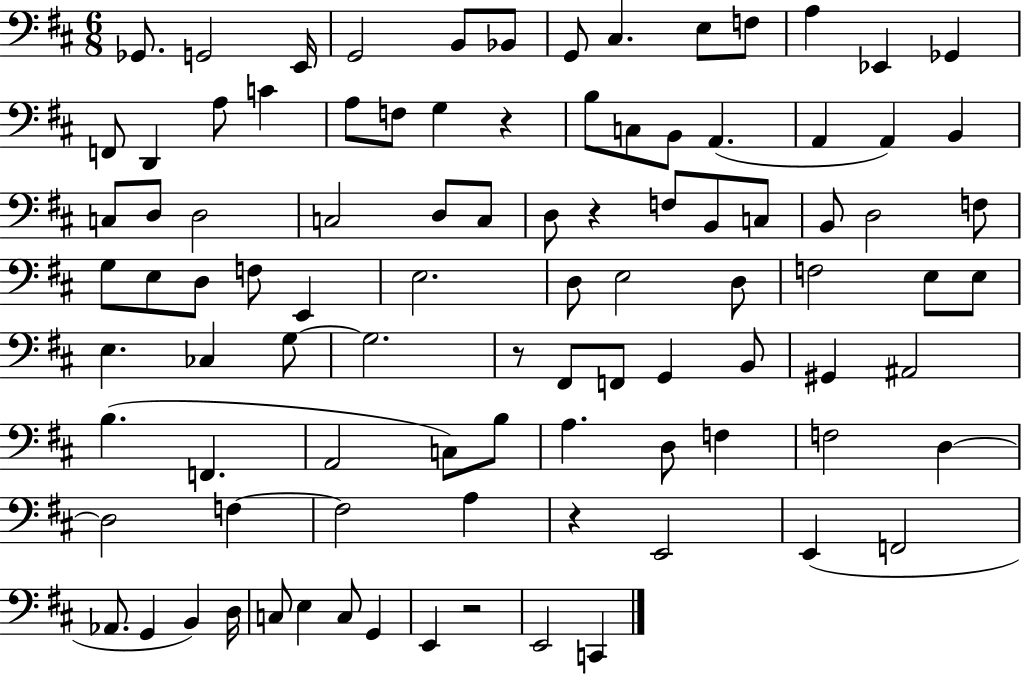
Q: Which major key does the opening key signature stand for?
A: D major